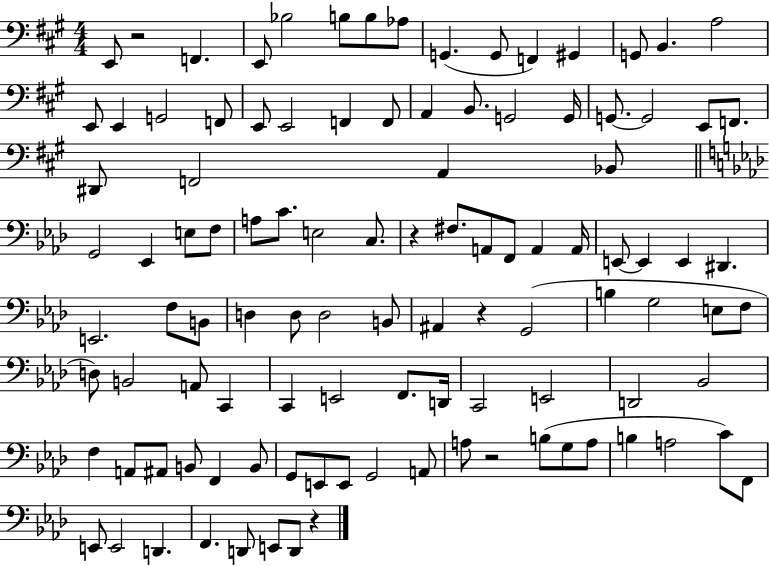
E2/e R/h F2/q. E2/e Bb3/h B3/e B3/e Ab3/e G2/q. G2/e F2/q G#2/q G2/e B2/q. A3/h E2/e E2/q G2/h F2/e E2/e E2/h F2/q F2/e A2/q B2/e. G2/h G2/s G2/e. G2/h E2/e F2/e. D#2/e F2/h A2/q Bb2/e G2/h Eb2/q E3/e F3/e A3/e C4/e. E3/h C3/e. R/q F#3/e. A2/e F2/e A2/q A2/s E2/e E2/q E2/q D#2/q. E2/h. F3/e B2/e D3/q D3/e D3/h B2/e A#2/q R/q G2/h B3/q G3/h E3/e F3/e D3/e B2/h A2/e C2/q C2/q E2/h F2/e. D2/s C2/h E2/h D2/h Bb2/h F3/q A2/e A#2/e B2/e F2/q B2/e G2/e E2/e E2/e G2/h A2/e A3/e R/h B3/e G3/e A3/e B3/q A3/h C4/e F2/e E2/e E2/h D2/q. F2/q. D2/e E2/e D2/e R/q